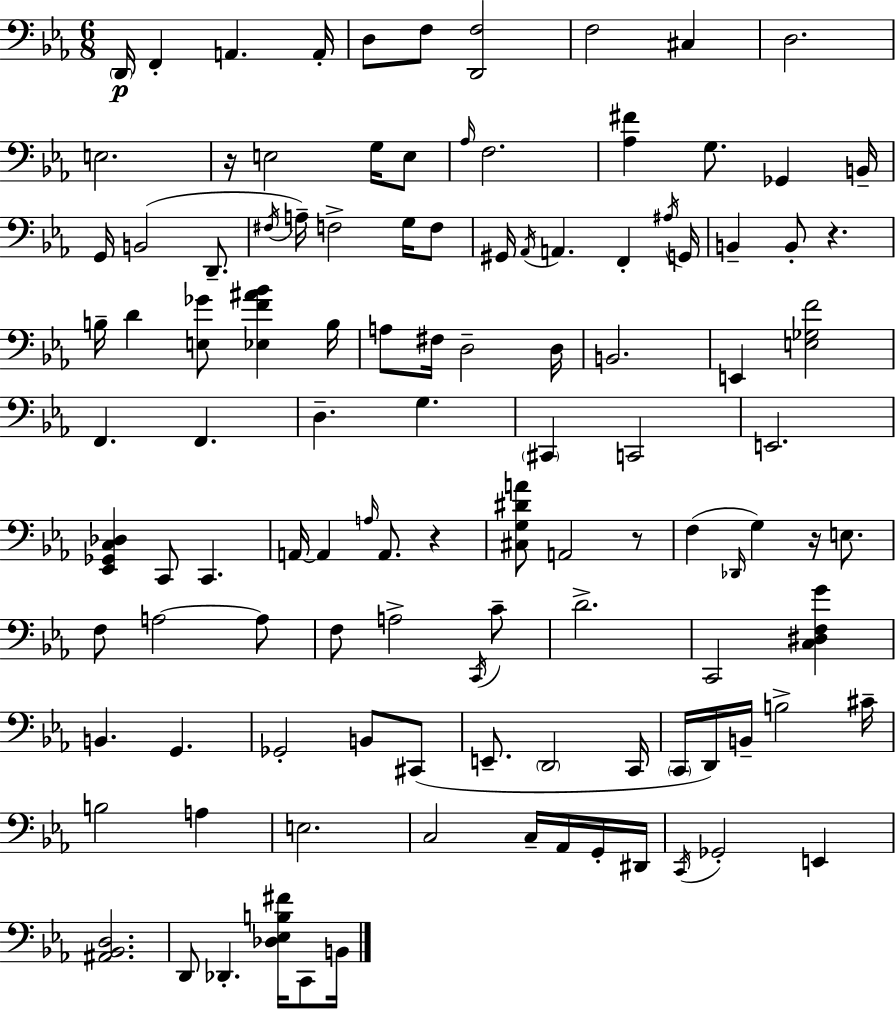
{
  \clef bass
  \numericTimeSignature
  \time 6/8
  \key ees \major
  \parenthesize d,16\p f,4-. a,4. a,16-. | d8 f8 <d, f>2 | f2 cis4 | d2. | \break e2. | r16 e2 g16 e8 | \grace { aes16 } f2. | <aes fis'>4 g8. ges,4 b,16-- | \break g,16 b,2( d,8.-- | \acciaccatura { fis16 }) a16-- f2-> g16 f8 | gis,16 \acciaccatura { aes,16 } a,4. f,4-. \acciaccatura { ais16 } g,16 | b,4-- b,8-. r4. | \break b16-- d'4 <e ges'>8 <ees f' ais' bes'>4 b16 | a8 fis16 d2-- d16 | b,2. | e,4 <e ges f'>2 | \break f,4. f,4. | d4.-- g4. | \parenthesize cis,4 c,2 | e,2. | \break <ees, ges, c des>4 c,8 c,4. | a,16~ a,4 \grace { a16 } a,8. r4 | <cis g dis' a'>8 a,2 r8 | f4( \grace { des,16 } g4) r16 e8. | \break f8 a2~ a8 | f8 a2-> \acciaccatura { c,16 } c'8-- | d'2.-> | c,2 <c dis f g'>4 | \break b,4. g,4. | ges,2-. b,8 cis,8( | e,8.-- \parenthesize d,2 c,16 | \parenthesize c,16 d,16) b,16-- b2-> cis'16-- | \break b2 a4 | e2. | c2 c16-- aes,16 g,16-. dis,16 | \acciaccatura { c,16 } ges,2-. e,4 | \break <ais, bes, d>2. | d,8 des,4.-. <des ees b fis'>16 c,8 b,16 | \bar "|."
}